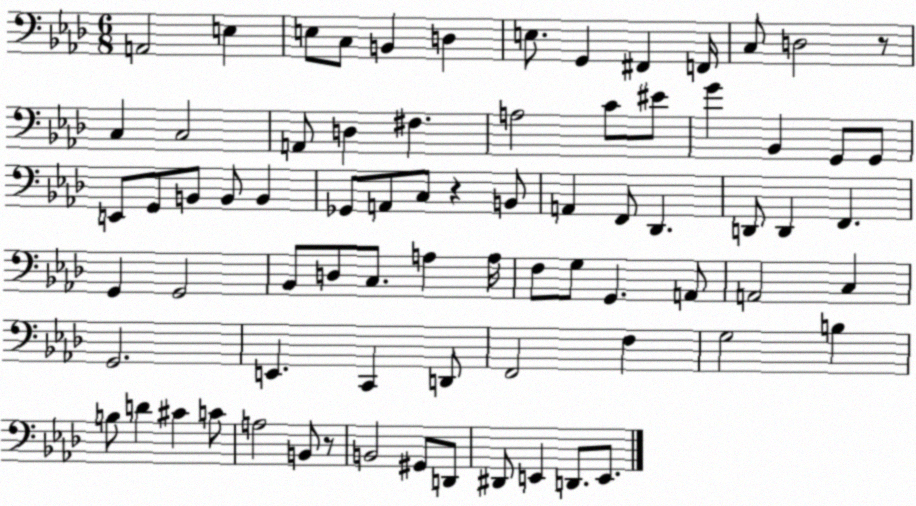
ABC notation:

X:1
T:
M:6/8
L:1/8
K:Ab clef=bass
=A,,4 =E,2 | =E, C, =B,,2 =D,2 | =E,3/2 G,,2 ^F,,2 =F,,/2 | C, =D,4 z |
C,2 C,4 | =A,, =D,2 ^F,3 | =A,4 C ^E | G2 B,,2 G,, G,, |
=E,, G,, =B,, =B,, =B,,2 | _G,, =A,, C, z2 =B,, | =A,,2 F,, D,,3 | =D,, =D,,2 F,,3 |
G,,2 G,,4 | B,, =D, C,3/2 =A,2 =A,/2 | F, G, G,,3 =A,, | =A,,4 C,2 |
G,,6 | =E,,3 C,,2 =D,, | F,,4 F,2 | G,4 =B,2 |
=B, =D2 ^C2 =C | =A,4 =B,, z | =B,,4 ^G,, =D,, | ^D,, =E,,2 =D,,3/2 =E,,3/2 |]